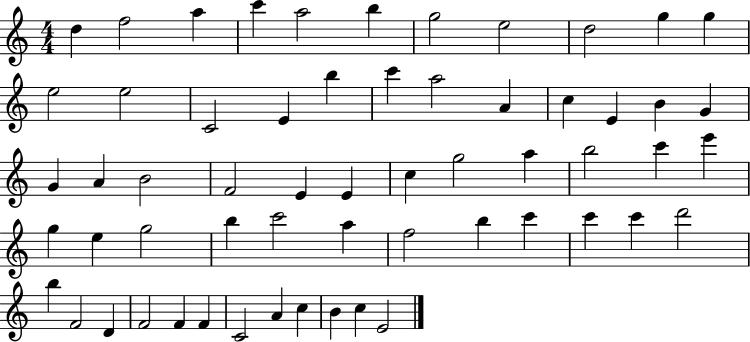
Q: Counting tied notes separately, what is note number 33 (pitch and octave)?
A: B5